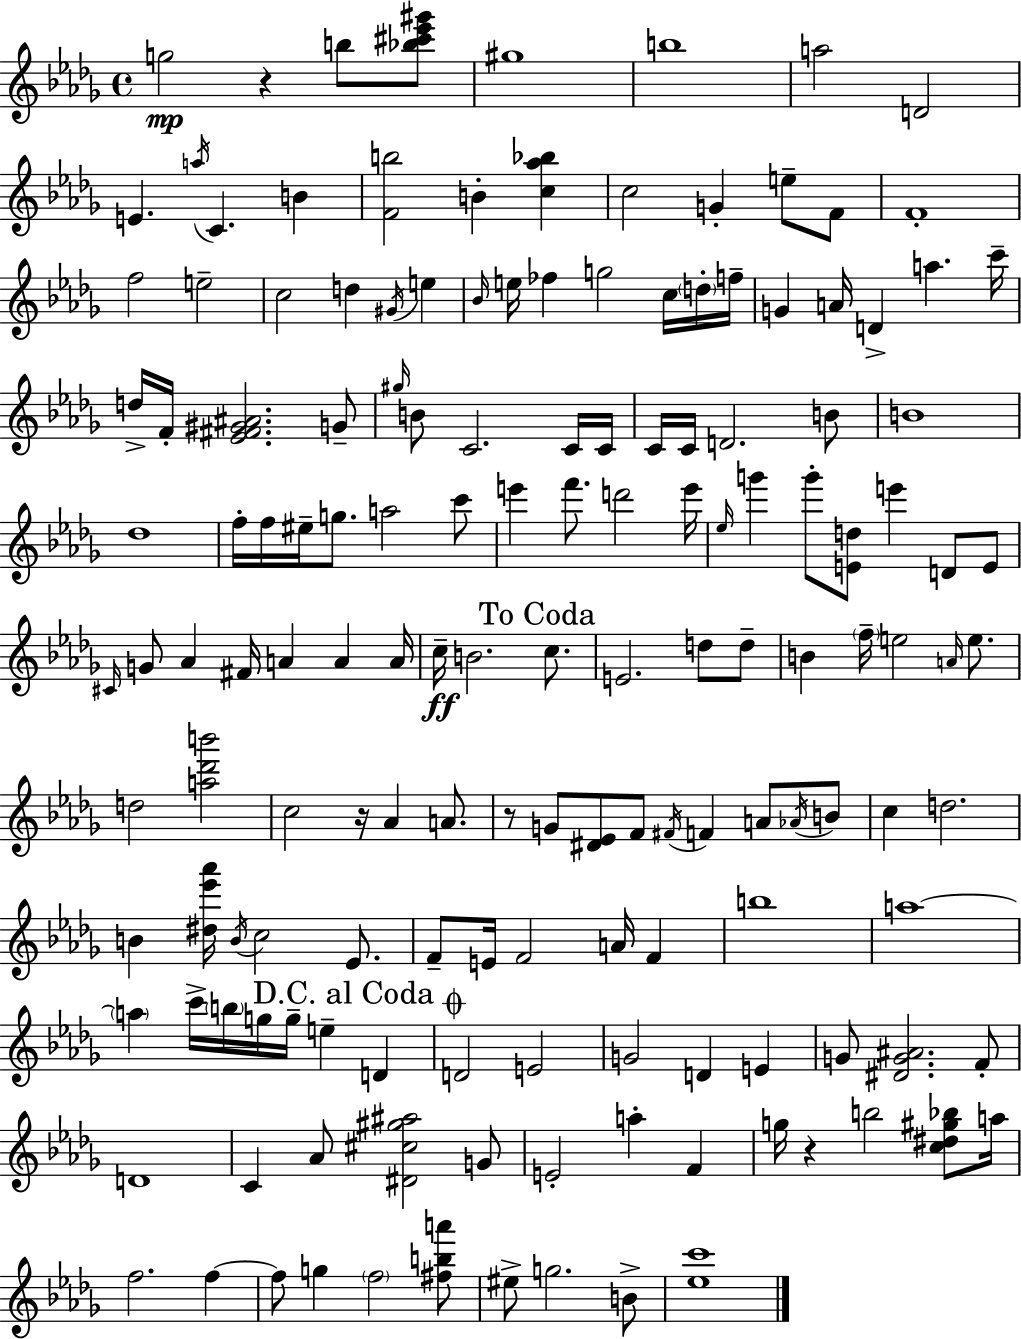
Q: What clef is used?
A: treble